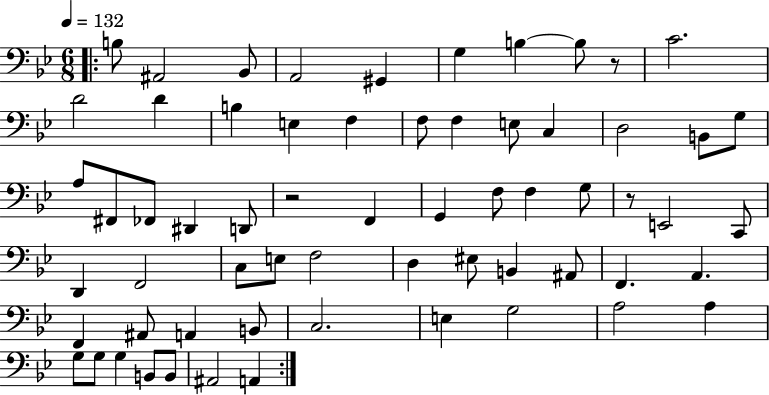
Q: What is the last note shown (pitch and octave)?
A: A2